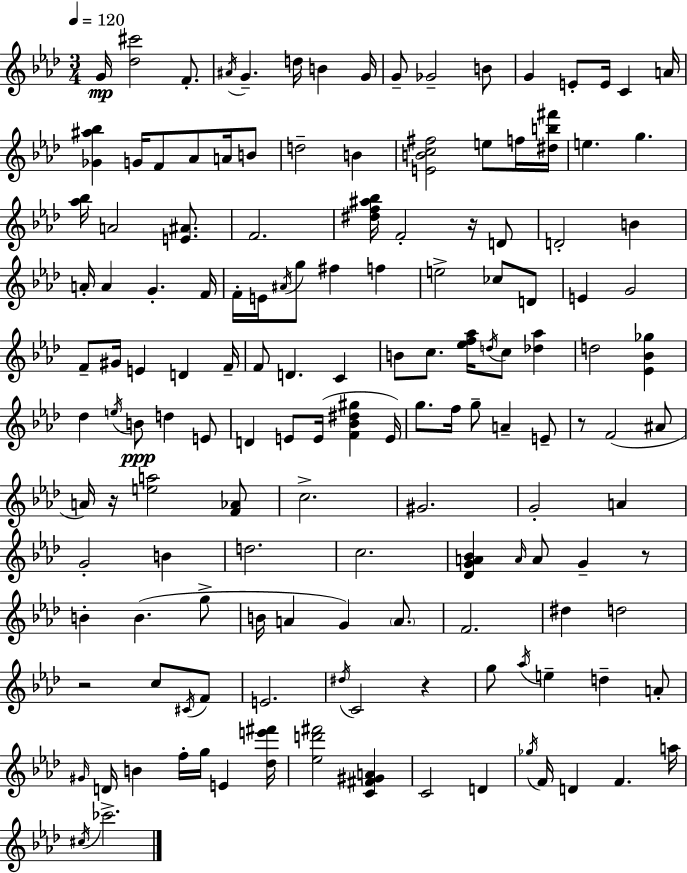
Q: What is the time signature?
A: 3/4